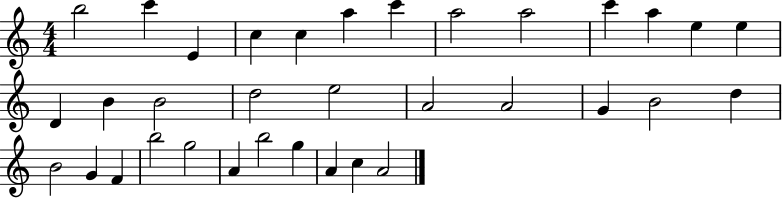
{
  \clef treble
  \numericTimeSignature
  \time 4/4
  \key c \major
  b''2 c'''4 e'4 | c''4 c''4 a''4 c'''4 | a''2 a''2 | c'''4 a''4 e''4 e''4 | \break d'4 b'4 b'2 | d''2 e''2 | a'2 a'2 | g'4 b'2 d''4 | \break b'2 g'4 f'4 | b''2 g''2 | a'4 b''2 g''4 | a'4 c''4 a'2 | \break \bar "|."
}